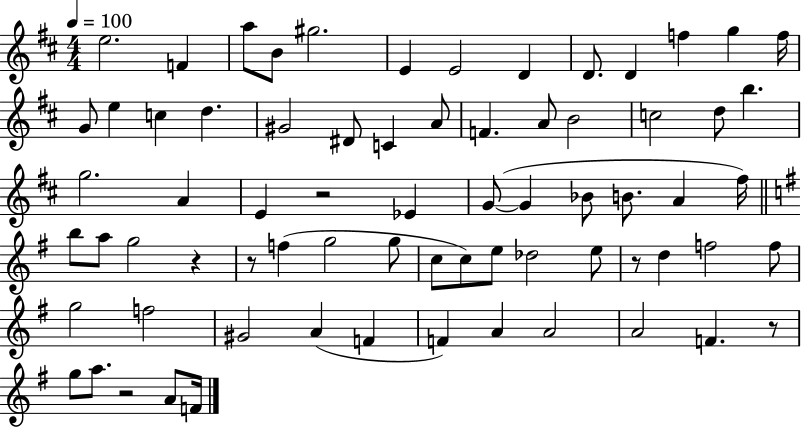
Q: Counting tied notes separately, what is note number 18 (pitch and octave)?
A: G#4